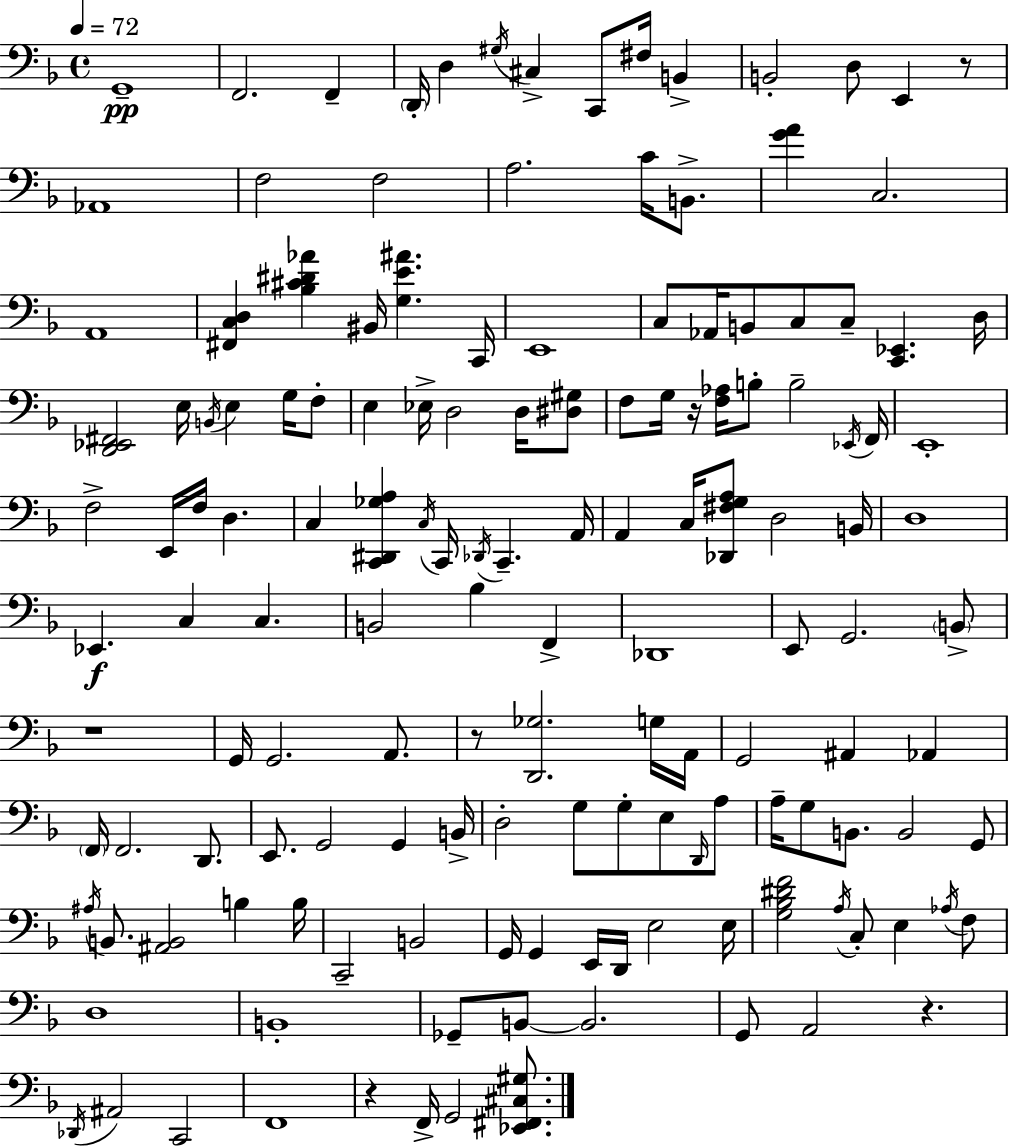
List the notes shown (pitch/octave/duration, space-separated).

G2/w F2/h. F2/q D2/s D3/q {G#3/s} C#3/q C2/e F#3/s B2/q B2/h D3/e E2/q R/e Ab2/w F3/h F3/h A3/h. C4/s B2/e. [G4,A4]/q C3/h. A2/w [F#2,C3,D3]/q [Bb3,C#4,D#4,Ab4]/q B#2/s [G3,E4,A#4]/q. C2/s E2/w C3/e Ab2/s B2/e C3/e C3/e [C2,Eb2]/q. D3/s [D2,Eb2,F#2]/h E3/s {B2/s} E3/q G3/s F3/e E3/q Eb3/s D3/h D3/s [D#3,G#3]/e F3/e G3/s R/s [F3,Ab3]/s B3/e B3/h {Eb2/s} F2/s E2/w F3/h E2/s F3/s D3/q. C3/q [C2,D#2,Gb3,A3]/q {C3/s} C2/s {Db2/s} C2/q. A2/s A2/q C3/s [Db2,F#3,G3,A3]/e D3/h B2/s D3/w Eb2/q. C3/q C3/q. B2/h Bb3/q F2/q Db2/w E2/e G2/h. B2/e R/w G2/s G2/h. A2/e. R/e [D2,Gb3]/h. G3/s A2/s G2/h A#2/q Ab2/q F2/s F2/h. D2/e. E2/e. G2/h G2/q B2/s D3/h G3/e G3/e E3/e {D2/s} A3/e A3/s G3/e B2/e. B2/h G2/e {A#3/s} B2/e. [A#2,B2]/h B3/q B3/s C2/h B2/h G2/s G2/q E2/s D2/s E3/h E3/s [G3,Bb3,D#4,F4]/h {A3/s} C3/e E3/q {Ab3/s} F3/e D3/w B2/w Gb2/e B2/e B2/h. G2/e A2/h R/q. {Db2/s} A#2/h C2/h F2/w R/q F2/s G2/h [Eb2,F#2,C#3,G#3]/e.